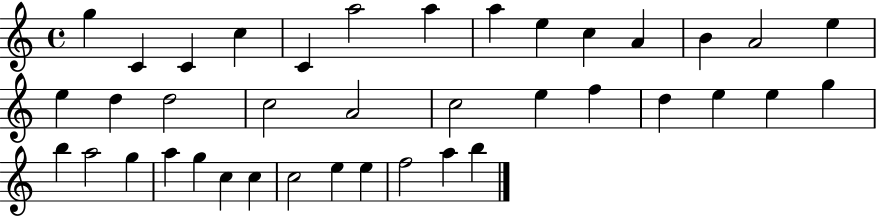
X:1
T:
M:C
L:1/8
K:C
g2 C2 C2 c2 | C2 a4 a2 | a2 e2 c2 A2 | B2 A4 e2 |
e2 d2 d4 | c4 A4 | c4 e2 f2 | d2 e2 e2 g2 |
b2 a4 g2 | a2 g2 c2 c2 | c4 e2 e2 | f4 a2 b2 |]